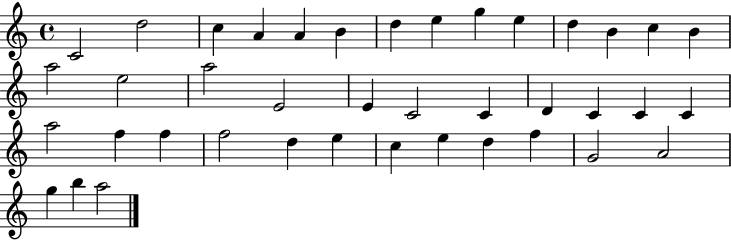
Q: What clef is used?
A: treble